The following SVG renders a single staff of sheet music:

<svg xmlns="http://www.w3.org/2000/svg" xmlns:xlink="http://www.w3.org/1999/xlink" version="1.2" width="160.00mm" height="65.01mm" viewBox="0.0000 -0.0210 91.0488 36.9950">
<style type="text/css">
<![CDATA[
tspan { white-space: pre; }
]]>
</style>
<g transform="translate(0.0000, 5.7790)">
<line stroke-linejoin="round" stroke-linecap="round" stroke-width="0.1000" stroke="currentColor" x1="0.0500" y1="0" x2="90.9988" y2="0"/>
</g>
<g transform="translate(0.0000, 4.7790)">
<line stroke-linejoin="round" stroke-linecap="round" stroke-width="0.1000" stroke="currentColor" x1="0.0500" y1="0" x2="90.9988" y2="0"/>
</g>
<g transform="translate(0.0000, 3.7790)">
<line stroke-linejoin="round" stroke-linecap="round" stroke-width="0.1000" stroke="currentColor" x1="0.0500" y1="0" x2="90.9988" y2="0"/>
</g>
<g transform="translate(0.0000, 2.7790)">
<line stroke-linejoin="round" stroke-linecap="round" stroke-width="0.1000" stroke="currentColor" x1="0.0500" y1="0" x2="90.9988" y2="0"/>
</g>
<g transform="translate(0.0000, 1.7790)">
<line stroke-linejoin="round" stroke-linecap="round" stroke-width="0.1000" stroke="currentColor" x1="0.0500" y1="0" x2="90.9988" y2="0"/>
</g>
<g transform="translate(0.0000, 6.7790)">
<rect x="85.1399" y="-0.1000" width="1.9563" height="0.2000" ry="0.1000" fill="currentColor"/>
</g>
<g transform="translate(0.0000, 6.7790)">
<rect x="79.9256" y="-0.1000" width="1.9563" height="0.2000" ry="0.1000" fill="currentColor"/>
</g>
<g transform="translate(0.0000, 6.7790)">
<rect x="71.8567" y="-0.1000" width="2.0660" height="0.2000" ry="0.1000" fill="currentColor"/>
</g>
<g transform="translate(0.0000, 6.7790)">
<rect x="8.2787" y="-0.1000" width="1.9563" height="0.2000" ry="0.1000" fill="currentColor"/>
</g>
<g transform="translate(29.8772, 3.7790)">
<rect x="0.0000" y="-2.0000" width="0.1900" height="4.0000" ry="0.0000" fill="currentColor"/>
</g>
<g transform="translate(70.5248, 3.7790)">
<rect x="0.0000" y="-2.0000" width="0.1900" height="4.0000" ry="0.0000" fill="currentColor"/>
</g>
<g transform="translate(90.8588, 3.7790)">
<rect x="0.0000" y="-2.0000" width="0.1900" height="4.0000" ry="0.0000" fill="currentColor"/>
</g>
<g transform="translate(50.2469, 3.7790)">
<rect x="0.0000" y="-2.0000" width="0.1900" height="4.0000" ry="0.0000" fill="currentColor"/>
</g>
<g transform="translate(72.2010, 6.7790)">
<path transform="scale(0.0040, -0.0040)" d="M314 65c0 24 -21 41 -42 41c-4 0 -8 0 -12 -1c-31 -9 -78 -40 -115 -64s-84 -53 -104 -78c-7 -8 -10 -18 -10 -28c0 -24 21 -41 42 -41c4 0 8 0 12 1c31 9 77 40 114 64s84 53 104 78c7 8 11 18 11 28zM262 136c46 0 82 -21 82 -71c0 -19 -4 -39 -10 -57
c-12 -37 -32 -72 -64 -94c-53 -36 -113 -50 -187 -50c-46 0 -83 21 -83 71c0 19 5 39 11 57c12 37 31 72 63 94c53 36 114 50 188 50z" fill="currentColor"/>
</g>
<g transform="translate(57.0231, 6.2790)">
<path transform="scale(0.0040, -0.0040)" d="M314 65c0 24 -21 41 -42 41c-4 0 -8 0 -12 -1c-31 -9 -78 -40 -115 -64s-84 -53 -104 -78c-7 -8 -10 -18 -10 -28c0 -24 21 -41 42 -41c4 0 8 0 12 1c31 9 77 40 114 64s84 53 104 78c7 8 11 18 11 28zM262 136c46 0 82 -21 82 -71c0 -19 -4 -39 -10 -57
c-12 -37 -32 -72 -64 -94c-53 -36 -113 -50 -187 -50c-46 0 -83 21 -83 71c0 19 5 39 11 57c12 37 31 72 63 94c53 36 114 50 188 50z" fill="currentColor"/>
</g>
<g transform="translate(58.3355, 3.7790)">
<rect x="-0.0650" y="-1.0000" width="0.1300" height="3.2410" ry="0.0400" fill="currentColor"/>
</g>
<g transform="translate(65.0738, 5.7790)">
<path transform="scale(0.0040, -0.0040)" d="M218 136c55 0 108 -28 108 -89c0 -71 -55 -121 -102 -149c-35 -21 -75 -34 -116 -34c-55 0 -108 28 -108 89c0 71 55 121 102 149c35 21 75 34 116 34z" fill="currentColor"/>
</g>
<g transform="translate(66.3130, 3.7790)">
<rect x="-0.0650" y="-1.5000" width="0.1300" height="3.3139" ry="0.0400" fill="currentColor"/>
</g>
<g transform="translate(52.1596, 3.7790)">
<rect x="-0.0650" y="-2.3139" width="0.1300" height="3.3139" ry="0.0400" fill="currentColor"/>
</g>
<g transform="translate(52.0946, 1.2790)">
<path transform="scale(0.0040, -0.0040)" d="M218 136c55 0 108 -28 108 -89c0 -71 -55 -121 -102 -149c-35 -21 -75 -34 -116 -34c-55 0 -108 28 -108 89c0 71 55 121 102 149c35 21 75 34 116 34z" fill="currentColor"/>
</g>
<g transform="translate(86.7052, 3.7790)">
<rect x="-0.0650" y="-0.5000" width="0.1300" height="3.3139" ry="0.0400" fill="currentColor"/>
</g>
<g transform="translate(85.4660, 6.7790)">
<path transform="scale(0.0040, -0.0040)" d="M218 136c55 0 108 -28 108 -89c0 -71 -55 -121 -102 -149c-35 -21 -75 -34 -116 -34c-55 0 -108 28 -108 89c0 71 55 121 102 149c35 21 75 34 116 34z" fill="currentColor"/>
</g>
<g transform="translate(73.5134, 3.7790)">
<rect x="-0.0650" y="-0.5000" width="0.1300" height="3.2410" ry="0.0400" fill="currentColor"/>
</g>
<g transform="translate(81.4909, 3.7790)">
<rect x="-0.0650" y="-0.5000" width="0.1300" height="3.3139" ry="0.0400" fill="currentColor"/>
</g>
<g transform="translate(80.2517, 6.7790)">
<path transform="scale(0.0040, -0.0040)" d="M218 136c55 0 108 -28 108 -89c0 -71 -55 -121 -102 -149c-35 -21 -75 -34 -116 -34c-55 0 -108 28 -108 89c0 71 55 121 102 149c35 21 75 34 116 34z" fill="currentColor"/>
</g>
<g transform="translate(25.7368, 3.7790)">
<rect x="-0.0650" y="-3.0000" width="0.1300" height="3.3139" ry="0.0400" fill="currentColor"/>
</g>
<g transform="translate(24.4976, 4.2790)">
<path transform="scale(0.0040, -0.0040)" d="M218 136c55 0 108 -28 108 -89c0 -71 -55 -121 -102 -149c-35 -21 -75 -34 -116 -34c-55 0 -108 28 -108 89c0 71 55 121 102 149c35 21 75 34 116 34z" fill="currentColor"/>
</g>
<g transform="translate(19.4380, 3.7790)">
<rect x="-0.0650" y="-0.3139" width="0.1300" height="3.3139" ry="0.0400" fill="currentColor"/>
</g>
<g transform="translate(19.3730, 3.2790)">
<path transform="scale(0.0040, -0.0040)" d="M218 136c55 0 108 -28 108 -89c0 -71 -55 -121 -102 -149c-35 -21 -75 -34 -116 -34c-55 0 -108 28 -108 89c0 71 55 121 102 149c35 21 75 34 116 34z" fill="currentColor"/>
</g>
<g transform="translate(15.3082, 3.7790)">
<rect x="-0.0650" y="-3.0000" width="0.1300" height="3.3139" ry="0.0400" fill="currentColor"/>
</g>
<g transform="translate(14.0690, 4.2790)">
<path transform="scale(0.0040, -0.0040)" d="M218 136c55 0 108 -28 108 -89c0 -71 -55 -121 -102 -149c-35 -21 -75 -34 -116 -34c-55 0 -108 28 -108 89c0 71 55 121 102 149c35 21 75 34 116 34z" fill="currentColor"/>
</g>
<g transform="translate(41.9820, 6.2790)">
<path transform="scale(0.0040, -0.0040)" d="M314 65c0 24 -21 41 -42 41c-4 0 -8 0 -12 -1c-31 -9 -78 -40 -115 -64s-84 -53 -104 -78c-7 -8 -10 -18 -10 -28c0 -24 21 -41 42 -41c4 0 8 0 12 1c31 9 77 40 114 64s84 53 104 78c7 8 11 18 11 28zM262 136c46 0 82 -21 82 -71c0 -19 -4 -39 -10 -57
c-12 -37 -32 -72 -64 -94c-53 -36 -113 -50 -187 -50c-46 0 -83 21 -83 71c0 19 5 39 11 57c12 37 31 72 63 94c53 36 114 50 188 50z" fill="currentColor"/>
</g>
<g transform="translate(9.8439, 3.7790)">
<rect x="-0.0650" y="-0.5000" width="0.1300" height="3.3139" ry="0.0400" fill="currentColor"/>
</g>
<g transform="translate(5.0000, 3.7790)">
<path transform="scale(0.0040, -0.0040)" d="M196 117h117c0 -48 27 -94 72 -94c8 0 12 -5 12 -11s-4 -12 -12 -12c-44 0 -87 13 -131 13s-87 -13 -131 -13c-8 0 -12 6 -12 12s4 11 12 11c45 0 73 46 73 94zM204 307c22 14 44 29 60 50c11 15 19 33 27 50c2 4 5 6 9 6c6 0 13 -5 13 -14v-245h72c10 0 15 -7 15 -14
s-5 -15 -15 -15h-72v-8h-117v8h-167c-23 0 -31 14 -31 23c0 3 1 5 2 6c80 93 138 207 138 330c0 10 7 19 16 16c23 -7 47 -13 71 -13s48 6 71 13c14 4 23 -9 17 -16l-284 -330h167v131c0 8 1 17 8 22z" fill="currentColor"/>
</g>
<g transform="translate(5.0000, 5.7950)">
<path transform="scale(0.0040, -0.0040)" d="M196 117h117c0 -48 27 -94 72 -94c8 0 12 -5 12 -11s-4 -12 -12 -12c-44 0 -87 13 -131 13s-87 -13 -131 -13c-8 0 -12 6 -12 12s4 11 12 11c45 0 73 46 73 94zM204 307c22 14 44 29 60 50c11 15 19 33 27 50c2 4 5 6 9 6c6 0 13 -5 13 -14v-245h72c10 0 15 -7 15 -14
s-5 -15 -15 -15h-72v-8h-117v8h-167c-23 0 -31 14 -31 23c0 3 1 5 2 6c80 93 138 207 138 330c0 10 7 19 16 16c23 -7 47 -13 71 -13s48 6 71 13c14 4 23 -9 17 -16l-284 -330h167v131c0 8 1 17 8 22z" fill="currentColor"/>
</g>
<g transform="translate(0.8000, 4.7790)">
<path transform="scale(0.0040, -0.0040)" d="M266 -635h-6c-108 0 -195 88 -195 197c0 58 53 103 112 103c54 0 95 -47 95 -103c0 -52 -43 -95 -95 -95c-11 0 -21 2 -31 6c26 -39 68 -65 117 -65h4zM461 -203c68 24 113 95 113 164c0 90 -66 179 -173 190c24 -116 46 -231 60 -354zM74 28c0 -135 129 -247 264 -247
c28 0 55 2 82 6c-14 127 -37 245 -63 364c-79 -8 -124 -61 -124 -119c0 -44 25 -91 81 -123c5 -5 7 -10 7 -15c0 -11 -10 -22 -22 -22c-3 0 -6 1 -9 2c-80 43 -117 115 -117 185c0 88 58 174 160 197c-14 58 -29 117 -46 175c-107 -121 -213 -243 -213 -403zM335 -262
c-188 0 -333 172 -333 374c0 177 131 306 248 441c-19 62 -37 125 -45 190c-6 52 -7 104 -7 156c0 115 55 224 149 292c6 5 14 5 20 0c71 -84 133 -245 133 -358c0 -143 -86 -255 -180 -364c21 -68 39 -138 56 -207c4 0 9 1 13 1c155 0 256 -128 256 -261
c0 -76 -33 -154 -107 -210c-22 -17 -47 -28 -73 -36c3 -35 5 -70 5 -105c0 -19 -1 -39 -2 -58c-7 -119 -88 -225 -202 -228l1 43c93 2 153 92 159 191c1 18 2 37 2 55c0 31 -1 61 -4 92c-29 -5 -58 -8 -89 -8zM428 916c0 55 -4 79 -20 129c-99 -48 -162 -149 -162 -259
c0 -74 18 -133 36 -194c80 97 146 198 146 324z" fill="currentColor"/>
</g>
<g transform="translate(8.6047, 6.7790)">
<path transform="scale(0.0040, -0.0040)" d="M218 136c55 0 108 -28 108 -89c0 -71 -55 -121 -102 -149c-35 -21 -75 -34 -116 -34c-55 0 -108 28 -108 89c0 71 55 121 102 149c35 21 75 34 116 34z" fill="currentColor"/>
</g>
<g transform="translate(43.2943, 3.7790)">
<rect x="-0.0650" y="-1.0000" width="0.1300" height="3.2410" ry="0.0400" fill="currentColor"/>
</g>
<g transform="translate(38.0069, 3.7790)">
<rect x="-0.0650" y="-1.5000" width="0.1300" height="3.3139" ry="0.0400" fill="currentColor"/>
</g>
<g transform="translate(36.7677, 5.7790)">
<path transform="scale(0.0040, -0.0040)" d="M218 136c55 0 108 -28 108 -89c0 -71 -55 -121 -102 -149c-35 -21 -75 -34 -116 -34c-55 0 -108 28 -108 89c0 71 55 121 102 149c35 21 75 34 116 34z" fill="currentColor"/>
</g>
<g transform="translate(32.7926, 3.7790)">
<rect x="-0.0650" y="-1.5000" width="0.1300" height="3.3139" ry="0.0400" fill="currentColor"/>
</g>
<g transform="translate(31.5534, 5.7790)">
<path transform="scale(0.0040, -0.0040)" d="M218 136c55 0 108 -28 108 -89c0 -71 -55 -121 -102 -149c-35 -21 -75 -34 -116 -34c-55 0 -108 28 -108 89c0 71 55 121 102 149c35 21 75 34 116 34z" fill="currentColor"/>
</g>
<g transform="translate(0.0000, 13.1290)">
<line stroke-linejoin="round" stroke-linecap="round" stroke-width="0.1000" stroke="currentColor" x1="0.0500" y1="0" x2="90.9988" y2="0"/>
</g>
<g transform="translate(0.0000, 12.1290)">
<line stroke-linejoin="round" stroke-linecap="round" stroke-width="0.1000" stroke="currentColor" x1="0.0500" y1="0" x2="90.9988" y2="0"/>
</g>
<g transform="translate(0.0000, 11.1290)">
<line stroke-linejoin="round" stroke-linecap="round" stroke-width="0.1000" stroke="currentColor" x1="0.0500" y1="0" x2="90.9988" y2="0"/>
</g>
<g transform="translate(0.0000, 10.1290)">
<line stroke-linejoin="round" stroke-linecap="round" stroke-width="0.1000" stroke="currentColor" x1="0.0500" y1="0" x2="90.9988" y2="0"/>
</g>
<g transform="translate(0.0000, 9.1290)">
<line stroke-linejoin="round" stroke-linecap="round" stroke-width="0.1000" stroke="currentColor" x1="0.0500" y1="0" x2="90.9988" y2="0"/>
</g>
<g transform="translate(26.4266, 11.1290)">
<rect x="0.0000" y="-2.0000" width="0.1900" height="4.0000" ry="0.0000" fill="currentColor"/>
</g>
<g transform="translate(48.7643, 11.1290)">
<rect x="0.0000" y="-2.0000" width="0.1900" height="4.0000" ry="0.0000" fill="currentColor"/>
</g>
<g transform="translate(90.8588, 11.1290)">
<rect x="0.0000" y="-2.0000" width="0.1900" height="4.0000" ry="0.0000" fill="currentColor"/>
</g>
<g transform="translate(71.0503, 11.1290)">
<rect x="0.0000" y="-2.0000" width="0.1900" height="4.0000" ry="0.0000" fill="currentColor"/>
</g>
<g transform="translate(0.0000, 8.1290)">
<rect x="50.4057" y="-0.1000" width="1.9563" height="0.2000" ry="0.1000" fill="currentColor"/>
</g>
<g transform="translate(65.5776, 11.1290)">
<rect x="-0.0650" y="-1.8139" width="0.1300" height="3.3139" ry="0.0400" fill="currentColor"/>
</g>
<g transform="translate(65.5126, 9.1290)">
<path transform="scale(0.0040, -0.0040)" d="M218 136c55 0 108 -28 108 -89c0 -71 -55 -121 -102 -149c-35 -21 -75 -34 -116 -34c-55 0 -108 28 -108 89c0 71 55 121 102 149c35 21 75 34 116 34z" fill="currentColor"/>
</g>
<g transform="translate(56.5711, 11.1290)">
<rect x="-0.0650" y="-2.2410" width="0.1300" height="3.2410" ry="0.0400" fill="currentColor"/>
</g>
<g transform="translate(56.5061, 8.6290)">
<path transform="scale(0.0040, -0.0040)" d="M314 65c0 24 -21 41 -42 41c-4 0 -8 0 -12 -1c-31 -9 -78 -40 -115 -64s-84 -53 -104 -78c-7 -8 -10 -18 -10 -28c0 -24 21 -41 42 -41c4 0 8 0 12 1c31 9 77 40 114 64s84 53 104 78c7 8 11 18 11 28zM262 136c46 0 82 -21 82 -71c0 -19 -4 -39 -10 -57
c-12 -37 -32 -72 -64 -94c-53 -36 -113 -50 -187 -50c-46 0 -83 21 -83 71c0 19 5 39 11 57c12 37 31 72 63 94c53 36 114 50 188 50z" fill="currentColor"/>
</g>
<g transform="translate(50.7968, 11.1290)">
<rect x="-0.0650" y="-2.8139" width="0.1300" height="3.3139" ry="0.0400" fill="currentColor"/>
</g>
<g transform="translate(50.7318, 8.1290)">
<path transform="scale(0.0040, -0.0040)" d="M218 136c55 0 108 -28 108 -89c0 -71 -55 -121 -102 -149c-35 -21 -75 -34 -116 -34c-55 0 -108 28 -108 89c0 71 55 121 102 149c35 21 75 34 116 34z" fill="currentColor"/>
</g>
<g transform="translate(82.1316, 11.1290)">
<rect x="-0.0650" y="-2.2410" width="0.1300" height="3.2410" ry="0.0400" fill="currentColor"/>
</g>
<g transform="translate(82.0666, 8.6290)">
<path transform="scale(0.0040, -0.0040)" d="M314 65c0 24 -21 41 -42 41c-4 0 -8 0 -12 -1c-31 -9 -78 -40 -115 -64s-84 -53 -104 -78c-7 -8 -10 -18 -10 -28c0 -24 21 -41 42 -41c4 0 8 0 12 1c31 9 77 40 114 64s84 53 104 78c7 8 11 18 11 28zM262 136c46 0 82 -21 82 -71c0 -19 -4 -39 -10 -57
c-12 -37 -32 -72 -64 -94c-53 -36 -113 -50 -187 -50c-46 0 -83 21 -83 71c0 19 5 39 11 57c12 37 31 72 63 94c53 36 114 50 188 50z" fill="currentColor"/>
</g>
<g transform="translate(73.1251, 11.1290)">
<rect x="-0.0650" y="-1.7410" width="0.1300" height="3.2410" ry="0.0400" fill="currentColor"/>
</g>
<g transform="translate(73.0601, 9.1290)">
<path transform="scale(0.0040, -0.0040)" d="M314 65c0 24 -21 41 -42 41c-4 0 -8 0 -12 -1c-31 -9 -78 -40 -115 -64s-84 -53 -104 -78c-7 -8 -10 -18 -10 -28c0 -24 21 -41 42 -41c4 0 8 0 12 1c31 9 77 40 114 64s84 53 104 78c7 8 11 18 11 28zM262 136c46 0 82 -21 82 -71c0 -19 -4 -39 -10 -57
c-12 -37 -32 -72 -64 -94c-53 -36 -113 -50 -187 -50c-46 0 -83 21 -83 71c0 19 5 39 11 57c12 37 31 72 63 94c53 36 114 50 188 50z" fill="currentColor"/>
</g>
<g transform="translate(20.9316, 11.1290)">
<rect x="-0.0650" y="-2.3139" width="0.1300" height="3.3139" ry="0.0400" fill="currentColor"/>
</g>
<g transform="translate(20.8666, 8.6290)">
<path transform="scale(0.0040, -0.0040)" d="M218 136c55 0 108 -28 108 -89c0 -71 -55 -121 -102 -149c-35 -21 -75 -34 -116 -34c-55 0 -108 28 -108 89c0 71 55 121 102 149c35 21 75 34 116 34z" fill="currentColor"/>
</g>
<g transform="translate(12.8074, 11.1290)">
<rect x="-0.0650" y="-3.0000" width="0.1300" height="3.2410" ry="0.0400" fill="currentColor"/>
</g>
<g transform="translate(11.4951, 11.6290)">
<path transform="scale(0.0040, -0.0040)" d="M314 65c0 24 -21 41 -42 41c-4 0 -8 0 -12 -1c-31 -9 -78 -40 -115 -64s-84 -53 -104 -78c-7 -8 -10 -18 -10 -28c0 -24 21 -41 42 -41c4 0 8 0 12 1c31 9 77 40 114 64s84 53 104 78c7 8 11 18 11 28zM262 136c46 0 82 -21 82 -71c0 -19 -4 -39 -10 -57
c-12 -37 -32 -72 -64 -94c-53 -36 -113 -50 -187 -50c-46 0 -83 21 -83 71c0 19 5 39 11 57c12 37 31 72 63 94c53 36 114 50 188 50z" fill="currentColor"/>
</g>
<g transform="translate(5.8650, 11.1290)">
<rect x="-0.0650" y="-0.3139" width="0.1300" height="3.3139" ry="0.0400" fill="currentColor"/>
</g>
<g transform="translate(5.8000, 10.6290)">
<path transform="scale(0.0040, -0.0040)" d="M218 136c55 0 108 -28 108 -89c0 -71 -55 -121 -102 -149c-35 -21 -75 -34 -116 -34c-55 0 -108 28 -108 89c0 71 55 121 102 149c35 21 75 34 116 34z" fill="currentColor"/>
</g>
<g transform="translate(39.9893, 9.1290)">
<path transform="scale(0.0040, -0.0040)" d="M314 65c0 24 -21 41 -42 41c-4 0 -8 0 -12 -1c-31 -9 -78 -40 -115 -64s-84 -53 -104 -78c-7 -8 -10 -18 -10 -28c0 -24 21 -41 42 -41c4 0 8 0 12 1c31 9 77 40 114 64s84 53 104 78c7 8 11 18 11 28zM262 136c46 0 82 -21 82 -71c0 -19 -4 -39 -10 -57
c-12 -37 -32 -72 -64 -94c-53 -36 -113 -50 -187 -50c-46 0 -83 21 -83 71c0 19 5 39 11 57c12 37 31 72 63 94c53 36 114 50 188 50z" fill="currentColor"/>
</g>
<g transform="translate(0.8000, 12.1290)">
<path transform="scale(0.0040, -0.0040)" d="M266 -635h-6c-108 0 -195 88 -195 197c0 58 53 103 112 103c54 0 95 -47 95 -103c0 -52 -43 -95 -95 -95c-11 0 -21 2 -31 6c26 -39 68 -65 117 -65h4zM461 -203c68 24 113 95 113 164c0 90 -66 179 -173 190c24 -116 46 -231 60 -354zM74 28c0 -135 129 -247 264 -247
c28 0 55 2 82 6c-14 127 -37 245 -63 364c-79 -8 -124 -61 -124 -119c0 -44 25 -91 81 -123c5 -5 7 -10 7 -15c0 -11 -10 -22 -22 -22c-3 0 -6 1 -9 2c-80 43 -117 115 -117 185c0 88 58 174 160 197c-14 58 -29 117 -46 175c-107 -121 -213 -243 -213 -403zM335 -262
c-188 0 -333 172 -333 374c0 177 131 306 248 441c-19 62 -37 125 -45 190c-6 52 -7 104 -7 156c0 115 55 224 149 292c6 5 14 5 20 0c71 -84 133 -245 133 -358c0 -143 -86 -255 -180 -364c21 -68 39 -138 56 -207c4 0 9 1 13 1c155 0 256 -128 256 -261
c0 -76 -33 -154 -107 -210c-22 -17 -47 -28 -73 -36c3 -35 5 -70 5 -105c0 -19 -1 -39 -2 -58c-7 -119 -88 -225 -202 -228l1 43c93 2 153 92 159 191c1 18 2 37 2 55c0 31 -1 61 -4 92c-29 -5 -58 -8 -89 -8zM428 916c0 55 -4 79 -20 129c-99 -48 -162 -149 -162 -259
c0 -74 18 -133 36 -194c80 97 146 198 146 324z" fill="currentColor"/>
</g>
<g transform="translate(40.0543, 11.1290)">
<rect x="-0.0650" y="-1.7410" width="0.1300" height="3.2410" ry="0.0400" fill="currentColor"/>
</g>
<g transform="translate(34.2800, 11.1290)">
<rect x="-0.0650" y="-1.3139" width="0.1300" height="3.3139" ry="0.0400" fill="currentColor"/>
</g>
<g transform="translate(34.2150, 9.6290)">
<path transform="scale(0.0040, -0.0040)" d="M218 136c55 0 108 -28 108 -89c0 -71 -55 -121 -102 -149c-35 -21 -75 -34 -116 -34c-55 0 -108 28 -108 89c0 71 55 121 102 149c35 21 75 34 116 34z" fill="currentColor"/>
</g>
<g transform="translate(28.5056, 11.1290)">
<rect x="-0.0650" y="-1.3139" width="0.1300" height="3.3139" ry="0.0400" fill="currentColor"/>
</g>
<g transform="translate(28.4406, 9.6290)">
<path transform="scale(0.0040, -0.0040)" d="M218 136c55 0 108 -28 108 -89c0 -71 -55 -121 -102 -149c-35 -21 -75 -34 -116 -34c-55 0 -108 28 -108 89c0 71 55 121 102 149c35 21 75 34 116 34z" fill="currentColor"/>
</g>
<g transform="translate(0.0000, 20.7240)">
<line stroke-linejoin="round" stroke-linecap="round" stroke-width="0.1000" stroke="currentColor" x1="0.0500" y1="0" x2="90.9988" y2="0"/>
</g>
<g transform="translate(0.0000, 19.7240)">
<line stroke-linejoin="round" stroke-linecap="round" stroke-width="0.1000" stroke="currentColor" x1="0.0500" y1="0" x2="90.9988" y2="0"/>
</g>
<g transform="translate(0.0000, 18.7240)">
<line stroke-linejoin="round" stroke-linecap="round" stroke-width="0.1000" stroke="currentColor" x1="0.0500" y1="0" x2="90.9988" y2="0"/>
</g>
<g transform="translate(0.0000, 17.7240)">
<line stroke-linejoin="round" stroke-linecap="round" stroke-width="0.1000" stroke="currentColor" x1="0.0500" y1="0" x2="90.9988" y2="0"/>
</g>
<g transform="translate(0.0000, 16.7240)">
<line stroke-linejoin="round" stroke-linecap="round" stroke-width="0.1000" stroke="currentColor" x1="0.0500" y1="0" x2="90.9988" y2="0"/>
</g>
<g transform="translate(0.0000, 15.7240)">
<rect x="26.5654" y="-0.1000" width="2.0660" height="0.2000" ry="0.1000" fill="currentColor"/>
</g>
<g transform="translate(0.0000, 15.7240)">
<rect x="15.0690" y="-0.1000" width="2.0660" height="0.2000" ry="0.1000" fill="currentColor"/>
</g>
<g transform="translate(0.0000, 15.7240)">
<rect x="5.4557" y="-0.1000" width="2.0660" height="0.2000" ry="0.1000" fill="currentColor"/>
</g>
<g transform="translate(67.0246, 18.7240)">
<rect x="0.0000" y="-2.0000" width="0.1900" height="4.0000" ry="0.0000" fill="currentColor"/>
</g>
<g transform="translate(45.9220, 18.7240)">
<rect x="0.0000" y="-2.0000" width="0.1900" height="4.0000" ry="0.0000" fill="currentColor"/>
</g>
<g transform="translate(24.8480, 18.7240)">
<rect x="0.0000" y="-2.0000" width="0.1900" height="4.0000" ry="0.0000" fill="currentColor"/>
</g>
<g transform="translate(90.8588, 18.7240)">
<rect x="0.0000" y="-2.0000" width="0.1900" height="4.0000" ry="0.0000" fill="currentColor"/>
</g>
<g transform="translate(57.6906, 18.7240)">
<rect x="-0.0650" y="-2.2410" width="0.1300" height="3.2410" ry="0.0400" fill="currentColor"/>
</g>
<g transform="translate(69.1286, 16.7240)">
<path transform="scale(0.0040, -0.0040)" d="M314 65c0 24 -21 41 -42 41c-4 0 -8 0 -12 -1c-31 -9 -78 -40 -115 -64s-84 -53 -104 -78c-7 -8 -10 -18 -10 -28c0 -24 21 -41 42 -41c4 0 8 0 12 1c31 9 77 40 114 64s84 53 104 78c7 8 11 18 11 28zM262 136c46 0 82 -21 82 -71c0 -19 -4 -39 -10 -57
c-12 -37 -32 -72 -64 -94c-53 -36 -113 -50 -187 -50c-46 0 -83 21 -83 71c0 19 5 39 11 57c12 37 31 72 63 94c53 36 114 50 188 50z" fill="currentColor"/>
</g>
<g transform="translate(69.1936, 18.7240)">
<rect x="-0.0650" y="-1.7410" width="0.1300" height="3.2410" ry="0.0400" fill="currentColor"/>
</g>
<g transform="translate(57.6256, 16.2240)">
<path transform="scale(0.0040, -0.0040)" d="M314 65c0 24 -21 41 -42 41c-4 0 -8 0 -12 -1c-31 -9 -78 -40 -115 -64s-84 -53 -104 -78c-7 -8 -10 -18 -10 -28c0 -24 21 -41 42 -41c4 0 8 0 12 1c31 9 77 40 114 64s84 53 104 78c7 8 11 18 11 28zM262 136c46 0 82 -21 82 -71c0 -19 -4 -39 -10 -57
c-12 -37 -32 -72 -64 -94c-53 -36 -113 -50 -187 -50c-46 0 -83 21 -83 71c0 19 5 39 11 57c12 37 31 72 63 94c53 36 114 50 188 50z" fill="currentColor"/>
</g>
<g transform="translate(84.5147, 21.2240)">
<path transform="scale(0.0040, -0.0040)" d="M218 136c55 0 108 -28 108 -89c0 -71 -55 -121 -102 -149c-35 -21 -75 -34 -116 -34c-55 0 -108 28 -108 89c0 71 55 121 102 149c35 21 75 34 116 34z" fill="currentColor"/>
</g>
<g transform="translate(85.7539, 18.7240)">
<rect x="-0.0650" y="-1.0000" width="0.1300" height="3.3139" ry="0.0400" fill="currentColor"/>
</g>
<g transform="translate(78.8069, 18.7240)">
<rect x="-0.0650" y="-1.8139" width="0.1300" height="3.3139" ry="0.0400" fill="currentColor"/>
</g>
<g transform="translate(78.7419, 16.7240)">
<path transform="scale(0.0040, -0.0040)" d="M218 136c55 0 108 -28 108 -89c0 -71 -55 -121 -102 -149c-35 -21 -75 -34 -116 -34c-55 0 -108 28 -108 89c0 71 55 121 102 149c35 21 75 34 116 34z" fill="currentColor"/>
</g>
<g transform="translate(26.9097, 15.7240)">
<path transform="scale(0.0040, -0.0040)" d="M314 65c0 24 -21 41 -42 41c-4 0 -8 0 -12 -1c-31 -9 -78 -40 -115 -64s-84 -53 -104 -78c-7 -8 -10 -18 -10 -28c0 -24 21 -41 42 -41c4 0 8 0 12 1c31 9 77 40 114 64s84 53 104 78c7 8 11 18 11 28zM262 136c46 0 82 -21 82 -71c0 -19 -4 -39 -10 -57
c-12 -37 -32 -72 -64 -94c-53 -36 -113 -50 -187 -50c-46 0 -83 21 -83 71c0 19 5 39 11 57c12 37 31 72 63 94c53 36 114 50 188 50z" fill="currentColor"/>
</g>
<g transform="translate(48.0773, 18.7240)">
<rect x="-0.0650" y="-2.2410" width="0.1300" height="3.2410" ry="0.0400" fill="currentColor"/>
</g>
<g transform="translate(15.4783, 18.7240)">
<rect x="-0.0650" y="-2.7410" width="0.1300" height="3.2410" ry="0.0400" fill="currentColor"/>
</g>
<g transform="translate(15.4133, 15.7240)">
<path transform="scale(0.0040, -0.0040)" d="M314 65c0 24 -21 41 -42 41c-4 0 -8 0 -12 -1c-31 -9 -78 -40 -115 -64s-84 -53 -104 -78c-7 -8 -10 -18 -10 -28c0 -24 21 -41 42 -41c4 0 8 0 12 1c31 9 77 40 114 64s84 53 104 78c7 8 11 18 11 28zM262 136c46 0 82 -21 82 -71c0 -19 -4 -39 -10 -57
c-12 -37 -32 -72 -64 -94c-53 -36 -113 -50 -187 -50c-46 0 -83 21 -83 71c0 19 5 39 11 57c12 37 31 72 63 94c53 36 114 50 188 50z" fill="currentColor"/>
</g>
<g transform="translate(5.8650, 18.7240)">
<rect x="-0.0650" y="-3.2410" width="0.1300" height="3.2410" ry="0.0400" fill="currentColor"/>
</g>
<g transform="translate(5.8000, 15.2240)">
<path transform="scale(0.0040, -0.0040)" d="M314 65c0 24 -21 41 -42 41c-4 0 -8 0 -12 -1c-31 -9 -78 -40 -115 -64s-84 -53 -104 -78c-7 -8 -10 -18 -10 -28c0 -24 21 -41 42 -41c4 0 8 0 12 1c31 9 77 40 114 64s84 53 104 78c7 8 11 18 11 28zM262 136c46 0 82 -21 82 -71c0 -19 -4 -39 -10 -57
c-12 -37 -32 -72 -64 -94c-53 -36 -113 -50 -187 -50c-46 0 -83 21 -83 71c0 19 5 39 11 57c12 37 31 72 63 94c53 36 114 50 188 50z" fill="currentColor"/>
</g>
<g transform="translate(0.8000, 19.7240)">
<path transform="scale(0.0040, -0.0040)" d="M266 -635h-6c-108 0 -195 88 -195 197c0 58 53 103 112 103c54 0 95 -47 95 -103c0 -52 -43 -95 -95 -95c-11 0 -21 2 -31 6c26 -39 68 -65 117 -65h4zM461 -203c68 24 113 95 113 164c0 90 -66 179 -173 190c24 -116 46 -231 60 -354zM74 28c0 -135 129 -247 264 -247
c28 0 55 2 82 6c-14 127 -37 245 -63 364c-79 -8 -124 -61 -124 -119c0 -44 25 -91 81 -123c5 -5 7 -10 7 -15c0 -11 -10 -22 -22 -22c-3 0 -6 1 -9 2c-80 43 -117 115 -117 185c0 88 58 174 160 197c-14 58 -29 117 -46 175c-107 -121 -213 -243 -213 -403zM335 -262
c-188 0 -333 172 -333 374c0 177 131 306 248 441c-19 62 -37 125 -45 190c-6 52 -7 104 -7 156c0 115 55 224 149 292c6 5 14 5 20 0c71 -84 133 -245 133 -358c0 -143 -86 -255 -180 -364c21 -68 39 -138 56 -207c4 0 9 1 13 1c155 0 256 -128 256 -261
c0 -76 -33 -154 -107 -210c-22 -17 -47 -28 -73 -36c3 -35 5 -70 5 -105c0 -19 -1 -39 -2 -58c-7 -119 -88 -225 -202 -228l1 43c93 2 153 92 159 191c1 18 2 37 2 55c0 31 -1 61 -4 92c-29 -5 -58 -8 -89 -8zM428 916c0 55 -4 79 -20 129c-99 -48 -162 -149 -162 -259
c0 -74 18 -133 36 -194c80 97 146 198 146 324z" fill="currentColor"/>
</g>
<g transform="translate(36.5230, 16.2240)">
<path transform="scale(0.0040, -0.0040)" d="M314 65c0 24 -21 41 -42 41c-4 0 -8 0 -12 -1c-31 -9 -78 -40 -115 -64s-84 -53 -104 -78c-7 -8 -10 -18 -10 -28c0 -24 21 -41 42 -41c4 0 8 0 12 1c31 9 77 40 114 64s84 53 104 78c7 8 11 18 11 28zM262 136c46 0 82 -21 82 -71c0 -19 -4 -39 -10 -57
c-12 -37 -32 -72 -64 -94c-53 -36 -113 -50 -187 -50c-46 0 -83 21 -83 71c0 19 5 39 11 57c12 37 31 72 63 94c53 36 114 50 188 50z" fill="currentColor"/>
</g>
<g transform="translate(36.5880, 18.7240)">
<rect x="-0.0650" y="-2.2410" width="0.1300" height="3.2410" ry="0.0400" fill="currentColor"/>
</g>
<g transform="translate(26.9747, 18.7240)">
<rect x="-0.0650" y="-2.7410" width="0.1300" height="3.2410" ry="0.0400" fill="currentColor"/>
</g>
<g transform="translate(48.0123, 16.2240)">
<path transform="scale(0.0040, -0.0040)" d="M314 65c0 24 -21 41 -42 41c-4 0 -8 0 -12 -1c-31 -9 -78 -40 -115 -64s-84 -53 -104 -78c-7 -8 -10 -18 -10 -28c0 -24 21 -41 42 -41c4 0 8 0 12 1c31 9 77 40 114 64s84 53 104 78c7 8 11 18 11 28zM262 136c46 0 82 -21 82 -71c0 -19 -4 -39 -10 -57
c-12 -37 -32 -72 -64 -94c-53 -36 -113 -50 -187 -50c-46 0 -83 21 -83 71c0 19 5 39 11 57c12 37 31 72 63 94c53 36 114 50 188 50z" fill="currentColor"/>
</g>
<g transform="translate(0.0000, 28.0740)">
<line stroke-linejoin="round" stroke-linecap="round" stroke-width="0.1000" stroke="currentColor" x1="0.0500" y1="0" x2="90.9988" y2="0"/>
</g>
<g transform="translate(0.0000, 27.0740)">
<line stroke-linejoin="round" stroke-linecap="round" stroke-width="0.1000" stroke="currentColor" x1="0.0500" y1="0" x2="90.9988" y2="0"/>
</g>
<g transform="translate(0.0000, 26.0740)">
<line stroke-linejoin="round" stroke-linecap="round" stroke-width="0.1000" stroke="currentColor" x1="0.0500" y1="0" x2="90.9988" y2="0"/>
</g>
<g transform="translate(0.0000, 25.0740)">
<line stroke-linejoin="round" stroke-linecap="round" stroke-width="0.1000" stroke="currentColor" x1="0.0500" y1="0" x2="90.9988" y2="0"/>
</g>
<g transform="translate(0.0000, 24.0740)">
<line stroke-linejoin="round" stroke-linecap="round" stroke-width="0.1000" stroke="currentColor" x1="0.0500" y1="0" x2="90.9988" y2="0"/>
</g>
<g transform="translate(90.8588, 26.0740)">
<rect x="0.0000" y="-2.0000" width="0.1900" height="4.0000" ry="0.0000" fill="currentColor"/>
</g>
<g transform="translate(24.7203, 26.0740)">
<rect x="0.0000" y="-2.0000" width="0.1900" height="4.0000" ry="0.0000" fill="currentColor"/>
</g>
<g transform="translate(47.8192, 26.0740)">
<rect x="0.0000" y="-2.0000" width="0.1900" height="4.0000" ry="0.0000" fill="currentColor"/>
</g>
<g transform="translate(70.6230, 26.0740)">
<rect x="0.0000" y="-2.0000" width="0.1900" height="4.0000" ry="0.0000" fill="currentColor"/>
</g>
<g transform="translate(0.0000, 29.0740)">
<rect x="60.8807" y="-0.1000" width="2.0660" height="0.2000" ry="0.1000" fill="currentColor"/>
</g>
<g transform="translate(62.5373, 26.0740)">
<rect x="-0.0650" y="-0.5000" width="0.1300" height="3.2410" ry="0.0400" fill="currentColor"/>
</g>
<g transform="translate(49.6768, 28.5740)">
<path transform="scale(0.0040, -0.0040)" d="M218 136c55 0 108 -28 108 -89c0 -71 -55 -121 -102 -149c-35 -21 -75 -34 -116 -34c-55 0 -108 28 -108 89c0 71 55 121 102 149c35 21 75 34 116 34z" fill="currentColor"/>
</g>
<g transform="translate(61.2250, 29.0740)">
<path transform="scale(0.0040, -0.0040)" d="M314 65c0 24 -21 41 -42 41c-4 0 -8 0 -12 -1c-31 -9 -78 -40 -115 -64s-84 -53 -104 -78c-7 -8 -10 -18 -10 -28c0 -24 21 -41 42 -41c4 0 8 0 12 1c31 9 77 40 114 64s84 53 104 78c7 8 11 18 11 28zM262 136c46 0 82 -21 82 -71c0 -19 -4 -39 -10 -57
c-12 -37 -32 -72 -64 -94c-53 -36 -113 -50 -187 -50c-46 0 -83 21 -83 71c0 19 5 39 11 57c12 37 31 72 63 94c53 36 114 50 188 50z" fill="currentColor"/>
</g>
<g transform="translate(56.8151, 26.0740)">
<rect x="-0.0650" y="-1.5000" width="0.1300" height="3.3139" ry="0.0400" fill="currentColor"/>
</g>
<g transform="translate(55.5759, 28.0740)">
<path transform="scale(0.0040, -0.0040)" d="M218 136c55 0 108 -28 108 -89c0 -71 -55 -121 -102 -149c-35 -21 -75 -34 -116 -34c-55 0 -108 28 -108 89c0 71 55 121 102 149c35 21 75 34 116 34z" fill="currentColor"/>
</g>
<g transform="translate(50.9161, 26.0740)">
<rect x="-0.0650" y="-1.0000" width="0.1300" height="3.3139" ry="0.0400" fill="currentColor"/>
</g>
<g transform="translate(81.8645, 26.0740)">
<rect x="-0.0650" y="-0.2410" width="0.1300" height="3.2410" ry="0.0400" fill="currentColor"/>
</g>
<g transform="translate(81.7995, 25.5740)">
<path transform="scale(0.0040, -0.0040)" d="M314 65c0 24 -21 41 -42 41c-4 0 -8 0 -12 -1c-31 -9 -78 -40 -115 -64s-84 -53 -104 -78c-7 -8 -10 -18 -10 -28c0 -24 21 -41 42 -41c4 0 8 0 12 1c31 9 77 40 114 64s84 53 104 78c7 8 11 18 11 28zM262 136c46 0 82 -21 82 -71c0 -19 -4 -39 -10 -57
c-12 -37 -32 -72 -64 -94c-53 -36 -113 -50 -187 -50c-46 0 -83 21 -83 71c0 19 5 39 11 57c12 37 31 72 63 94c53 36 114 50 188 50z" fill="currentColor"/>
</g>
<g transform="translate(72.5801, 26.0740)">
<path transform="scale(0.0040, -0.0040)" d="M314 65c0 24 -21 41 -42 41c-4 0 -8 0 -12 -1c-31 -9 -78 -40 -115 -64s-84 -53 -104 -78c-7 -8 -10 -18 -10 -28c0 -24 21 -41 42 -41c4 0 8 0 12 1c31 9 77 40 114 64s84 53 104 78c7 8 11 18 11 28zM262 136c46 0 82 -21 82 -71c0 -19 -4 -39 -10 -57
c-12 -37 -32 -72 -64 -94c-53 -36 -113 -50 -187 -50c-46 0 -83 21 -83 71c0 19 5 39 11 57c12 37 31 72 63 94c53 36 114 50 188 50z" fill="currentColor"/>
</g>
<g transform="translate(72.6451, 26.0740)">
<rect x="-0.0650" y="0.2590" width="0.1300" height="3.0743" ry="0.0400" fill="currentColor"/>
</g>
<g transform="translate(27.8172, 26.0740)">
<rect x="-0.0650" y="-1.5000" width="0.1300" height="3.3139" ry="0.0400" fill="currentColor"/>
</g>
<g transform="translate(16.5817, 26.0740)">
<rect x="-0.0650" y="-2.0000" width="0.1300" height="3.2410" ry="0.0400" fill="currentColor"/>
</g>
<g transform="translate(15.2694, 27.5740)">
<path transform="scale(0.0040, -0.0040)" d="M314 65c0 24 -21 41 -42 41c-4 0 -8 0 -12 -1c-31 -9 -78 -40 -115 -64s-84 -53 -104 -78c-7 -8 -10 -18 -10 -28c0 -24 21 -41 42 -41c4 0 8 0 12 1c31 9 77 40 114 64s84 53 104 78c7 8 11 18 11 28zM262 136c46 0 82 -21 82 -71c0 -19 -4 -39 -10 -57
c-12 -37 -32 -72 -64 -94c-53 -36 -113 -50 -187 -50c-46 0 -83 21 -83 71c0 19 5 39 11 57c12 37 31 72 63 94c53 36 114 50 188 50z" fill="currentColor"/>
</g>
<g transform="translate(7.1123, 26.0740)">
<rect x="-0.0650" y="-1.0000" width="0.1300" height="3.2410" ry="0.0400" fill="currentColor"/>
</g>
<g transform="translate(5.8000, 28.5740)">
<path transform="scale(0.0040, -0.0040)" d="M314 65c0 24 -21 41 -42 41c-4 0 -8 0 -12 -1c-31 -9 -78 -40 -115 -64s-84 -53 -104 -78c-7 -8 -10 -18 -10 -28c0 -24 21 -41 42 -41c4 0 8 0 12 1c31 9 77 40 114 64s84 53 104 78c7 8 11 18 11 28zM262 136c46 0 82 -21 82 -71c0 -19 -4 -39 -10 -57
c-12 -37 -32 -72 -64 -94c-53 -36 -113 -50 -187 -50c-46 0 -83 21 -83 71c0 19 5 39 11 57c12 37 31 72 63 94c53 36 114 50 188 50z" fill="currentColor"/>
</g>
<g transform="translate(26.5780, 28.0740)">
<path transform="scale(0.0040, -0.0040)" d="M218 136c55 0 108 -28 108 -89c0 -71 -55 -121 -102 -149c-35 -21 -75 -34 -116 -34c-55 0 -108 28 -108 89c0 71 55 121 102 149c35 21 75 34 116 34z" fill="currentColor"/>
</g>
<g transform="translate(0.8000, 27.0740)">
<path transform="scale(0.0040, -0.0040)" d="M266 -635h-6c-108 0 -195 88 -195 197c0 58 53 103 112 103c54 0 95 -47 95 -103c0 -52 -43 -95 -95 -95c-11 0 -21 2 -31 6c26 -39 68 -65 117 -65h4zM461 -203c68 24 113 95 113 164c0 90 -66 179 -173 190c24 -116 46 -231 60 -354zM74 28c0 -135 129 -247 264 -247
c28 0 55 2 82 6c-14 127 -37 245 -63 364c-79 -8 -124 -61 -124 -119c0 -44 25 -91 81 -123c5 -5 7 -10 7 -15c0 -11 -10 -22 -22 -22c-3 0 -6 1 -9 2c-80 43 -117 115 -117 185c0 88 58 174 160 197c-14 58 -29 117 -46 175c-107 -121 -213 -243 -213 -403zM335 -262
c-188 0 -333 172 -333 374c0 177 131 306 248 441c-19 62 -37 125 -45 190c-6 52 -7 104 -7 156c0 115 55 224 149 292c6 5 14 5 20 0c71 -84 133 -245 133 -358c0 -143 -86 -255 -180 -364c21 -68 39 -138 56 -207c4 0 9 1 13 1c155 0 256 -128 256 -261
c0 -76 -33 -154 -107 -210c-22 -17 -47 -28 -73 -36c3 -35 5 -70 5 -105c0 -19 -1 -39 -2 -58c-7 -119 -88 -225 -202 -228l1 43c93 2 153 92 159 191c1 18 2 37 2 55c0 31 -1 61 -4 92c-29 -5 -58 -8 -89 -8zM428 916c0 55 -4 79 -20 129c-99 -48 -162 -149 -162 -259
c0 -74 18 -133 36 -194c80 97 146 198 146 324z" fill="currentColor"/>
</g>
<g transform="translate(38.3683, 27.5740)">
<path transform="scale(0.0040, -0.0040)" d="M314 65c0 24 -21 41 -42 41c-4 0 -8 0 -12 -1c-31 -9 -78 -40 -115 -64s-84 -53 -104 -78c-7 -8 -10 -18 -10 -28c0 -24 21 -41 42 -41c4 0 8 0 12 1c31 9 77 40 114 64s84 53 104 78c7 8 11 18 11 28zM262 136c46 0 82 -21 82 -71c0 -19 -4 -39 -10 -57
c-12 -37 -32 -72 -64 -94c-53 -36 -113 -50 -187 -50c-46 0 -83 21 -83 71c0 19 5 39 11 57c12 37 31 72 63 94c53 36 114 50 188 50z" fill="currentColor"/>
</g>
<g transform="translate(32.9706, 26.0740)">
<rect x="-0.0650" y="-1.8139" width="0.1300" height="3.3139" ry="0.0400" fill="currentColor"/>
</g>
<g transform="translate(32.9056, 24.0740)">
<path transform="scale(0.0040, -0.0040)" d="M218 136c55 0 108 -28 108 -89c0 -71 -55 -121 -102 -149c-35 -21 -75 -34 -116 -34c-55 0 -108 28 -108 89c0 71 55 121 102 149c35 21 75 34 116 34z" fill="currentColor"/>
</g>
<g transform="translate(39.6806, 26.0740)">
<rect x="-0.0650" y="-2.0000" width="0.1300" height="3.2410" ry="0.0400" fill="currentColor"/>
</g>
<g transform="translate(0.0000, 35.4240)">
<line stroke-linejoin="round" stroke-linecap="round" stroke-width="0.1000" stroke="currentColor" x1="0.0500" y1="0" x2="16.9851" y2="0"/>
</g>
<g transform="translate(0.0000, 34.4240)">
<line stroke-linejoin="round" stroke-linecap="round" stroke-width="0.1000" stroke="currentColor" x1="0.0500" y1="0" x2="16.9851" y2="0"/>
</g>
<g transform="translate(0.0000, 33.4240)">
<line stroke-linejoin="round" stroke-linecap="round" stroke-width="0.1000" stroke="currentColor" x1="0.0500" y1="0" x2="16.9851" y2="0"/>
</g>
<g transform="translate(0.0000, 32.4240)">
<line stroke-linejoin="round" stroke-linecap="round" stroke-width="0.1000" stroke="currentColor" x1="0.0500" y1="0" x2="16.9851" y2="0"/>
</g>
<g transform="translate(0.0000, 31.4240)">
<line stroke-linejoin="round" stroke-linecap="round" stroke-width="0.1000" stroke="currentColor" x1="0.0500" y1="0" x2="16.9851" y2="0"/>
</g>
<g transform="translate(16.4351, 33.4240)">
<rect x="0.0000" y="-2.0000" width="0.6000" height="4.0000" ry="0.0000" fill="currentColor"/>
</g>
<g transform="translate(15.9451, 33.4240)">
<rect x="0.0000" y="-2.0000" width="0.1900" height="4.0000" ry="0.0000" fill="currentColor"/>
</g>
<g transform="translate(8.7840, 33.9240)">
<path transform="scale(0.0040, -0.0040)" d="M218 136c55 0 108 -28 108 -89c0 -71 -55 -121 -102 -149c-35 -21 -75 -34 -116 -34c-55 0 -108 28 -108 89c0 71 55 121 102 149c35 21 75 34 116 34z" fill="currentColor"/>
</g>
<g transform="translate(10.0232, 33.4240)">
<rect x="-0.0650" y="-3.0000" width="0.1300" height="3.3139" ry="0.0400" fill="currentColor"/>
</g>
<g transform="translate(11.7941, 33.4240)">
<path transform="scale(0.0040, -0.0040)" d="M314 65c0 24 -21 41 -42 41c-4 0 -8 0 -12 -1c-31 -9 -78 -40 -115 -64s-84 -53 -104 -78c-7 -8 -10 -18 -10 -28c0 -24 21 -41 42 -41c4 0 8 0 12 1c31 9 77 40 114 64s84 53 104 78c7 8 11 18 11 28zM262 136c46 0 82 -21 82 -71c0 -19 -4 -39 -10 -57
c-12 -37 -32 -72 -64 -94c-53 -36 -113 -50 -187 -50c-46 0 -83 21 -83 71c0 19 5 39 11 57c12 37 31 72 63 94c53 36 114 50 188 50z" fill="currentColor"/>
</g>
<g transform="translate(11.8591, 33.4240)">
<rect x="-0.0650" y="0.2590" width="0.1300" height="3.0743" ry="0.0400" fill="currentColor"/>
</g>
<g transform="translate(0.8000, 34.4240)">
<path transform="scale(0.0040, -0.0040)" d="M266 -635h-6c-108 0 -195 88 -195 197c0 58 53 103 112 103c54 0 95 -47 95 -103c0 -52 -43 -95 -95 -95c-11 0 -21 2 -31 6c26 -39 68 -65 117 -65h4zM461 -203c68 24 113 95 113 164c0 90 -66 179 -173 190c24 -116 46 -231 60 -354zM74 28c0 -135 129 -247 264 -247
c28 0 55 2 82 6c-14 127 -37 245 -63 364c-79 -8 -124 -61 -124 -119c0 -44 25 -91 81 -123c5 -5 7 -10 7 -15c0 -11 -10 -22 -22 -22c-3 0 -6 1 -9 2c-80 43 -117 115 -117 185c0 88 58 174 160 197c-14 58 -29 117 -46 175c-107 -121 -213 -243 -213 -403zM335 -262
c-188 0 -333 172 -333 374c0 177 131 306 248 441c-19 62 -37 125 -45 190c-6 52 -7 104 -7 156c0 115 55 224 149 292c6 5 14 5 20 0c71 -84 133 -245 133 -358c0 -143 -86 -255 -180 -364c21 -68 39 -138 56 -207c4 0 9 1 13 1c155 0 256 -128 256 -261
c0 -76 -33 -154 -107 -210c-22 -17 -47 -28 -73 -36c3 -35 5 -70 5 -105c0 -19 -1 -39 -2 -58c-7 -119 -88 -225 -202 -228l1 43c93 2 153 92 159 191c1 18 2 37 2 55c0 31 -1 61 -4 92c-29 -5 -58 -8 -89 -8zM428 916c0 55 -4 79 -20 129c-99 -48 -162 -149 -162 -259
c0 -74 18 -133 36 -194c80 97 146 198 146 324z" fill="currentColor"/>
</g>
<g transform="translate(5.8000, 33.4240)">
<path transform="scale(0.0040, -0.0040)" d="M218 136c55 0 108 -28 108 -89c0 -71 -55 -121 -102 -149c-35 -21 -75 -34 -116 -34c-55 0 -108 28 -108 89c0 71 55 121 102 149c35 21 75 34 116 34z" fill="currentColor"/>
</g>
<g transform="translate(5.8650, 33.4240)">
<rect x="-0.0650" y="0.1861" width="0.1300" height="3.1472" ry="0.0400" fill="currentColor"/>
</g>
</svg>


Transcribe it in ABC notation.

X:1
T:
M:4/4
L:1/8
K:C
C2 A2 c2 A2 | E2 E2 D4 | g2 D4 E2 | C4 C2 C2 |
c2 A4 g2 | e2 e2 f4 | a2 g4 f2 | f4 g4 |
b4 a4 | a4 g4 | g4 g4 | f4 f2 D2 |
D4 F4 | E2 f2 F4 | D2 E2 C4 | B4 c4 |
B2 A2 B4 |]